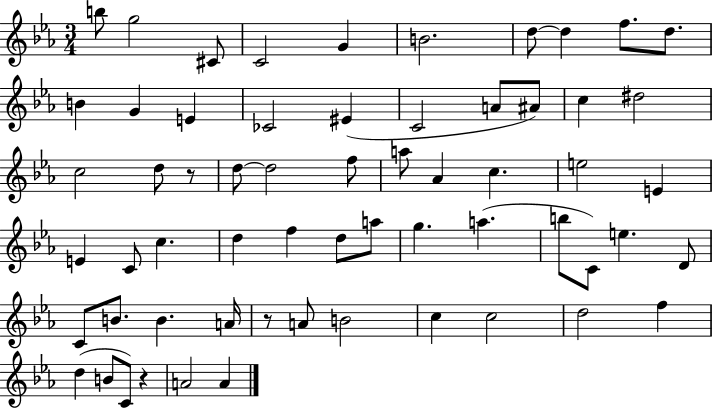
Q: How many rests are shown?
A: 3